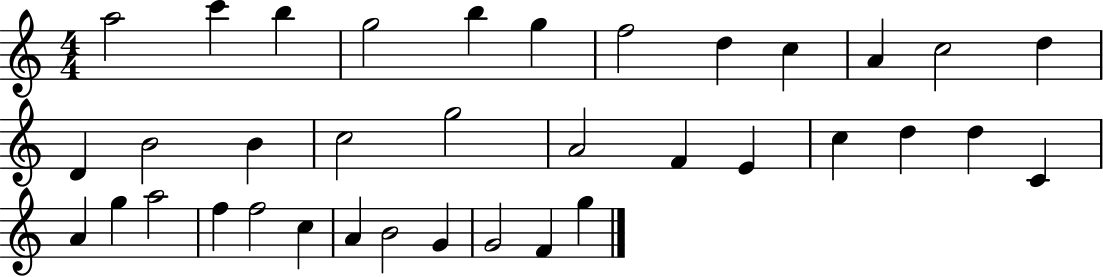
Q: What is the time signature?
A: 4/4